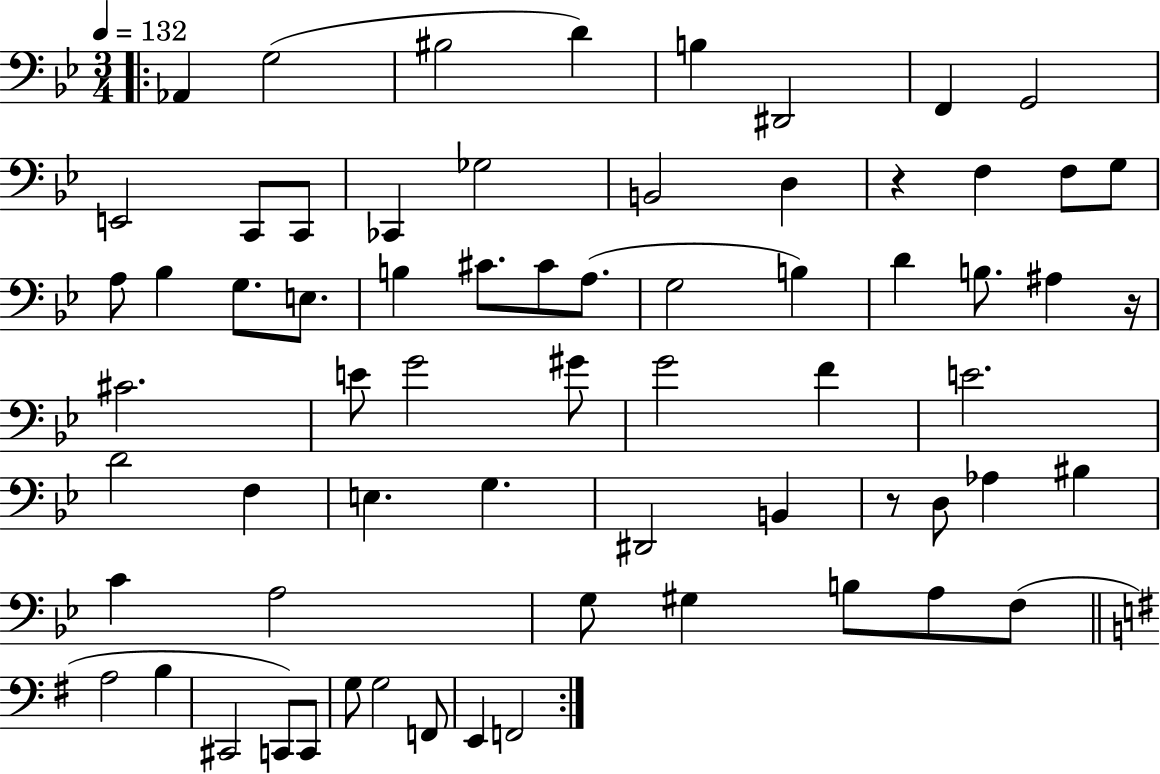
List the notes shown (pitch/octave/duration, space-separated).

Ab2/q G3/h B#3/h D4/q B3/q D#2/h F2/q G2/h E2/h C2/e C2/e Cb2/q Gb3/h B2/h D3/q R/q F3/q F3/e G3/e A3/e Bb3/q G3/e. E3/e. B3/q C#4/e. C#4/e A3/e. G3/h B3/q D4/q B3/e. A#3/q R/s C#4/h. E4/e G4/h G#4/e G4/h F4/q E4/h. D4/h F3/q E3/q. G3/q. D#2/h B2/q R/e D3/e Ab3/q B#3/q C4/q A3/h G3/e G#3/q B3/e A3/e F3/e A3/h B3/q C#2/h C2/e C2/e G3/e G3/h F2/e E2/q F2/h